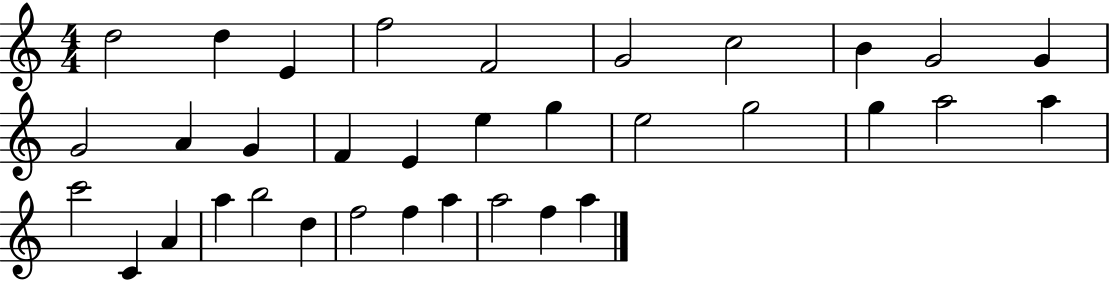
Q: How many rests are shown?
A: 0